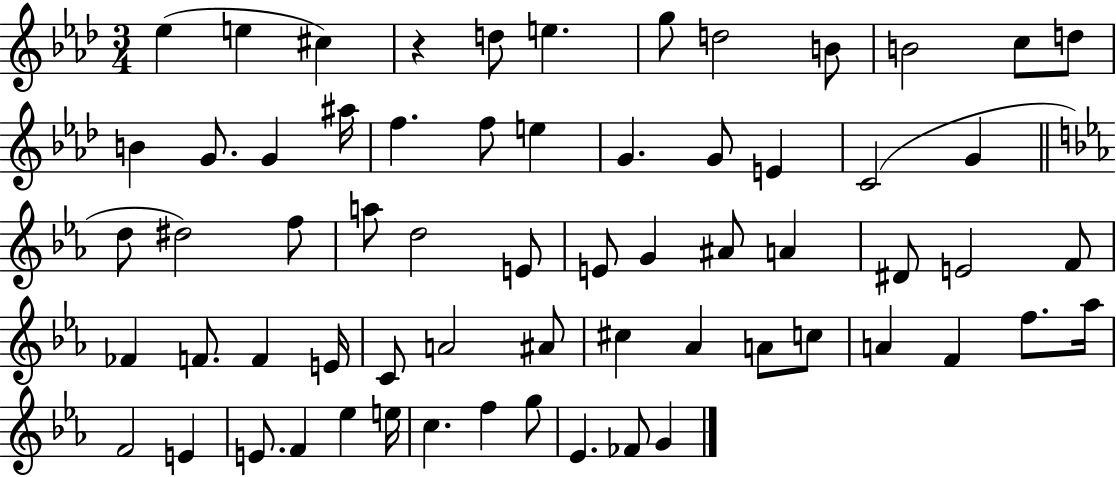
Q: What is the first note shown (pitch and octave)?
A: Eb5